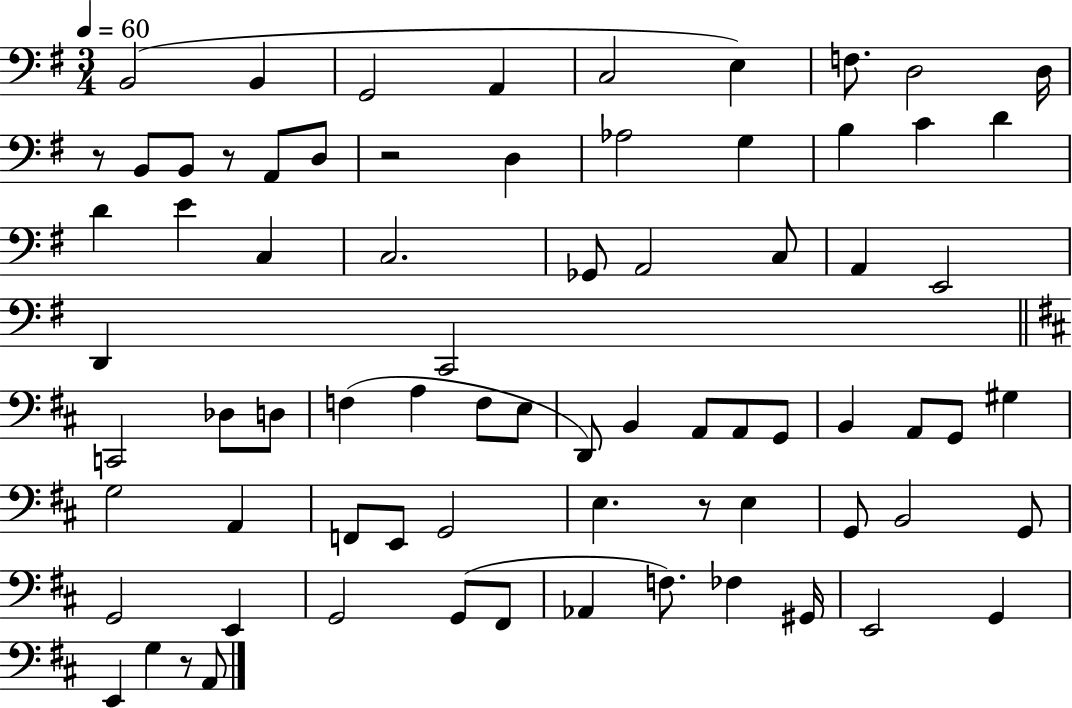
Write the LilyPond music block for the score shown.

{
  \clef bass
  \numericTimeSignature
  \time 3/4
  \key g \major
  \tempo 4 = 60
  b,2( b,4 | g,2 a,4 | c2 e4) | f8. d2 d16 | \break r8 b,8 b,8 r8 a,8 d8 | r2 d4 | aes2 g4 | b4 c'4 d'4 | \break d'4 e'4 c4 | c2. | ges,8 a,2 c8 | a,4 e,2 | \break d,4 c,2 | \bar "||" \break \key b \minor c,2 des8 d8 | f4( a4 f8 e8 | d,8) b,4 a,8 a,8 g,8 | b,4 a,8 g,8 gis4 | \break g2 a,4 | f,8 e,8 g,2 | e4. r8 e4 | g,8 b,2 g,8 | \break g,2 e,4 | g,2 g,8( fis,8 | aes,4 f8.) fes4 gis,16 | e,2 g,4 | \break e,4 g4 r8 a,8 | \bar "|."
}